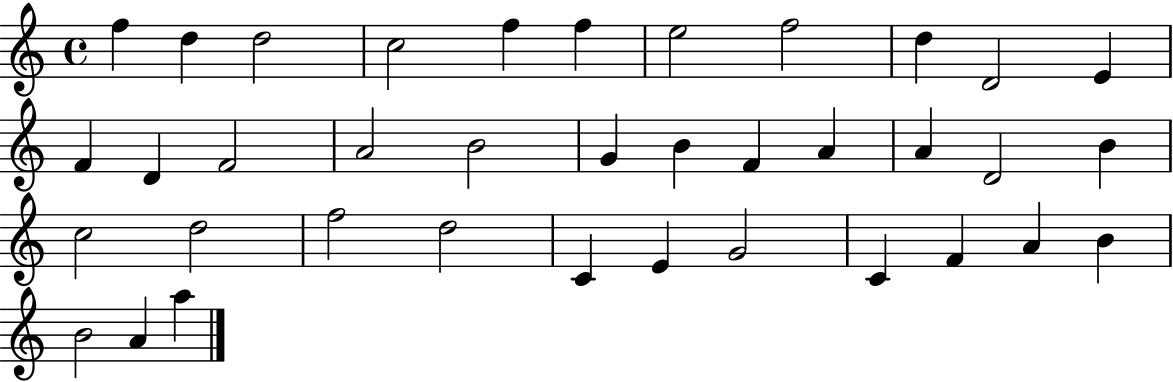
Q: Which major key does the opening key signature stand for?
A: C major